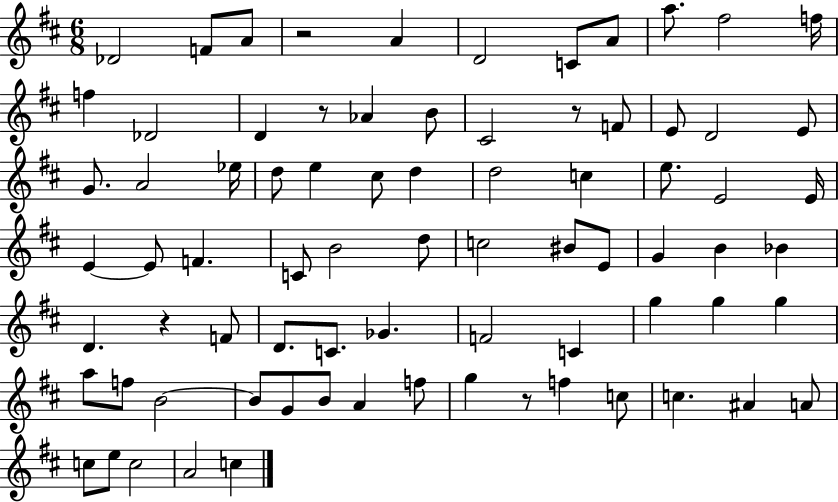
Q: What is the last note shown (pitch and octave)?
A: C5